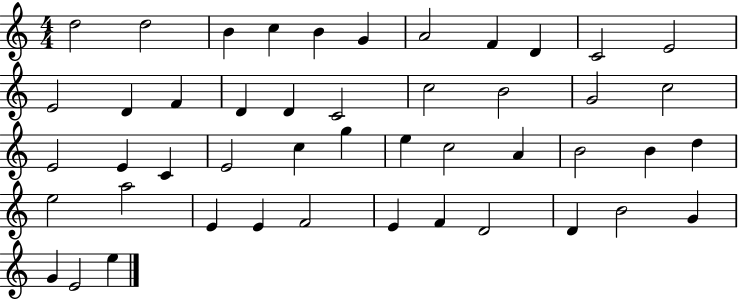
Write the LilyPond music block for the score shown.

{
  \clef treble
  \numericTimeSignature
  \time 4/4
  \key c \major
  d''2 d''2 | b'4 c''4 b'4 g'4 | a'2 f'4 d'4 | c'2 e'2 | \break e'2 d'4 f'4 | d'4 d'4 c'2 | c''2 b'2 | g'2 c''2 | \break e'2 e'4 c'4 | e'2 c''4 g''4 | e''4 c''2 a'4 | b'2 b'4 d''4 | \break e''2 a''2 | e'4 e'4 f'2 | e'4 f'4 d'2 | d'4 b'2 g'4 | \break g'4 e'2 e''4 | \bar "|."
}